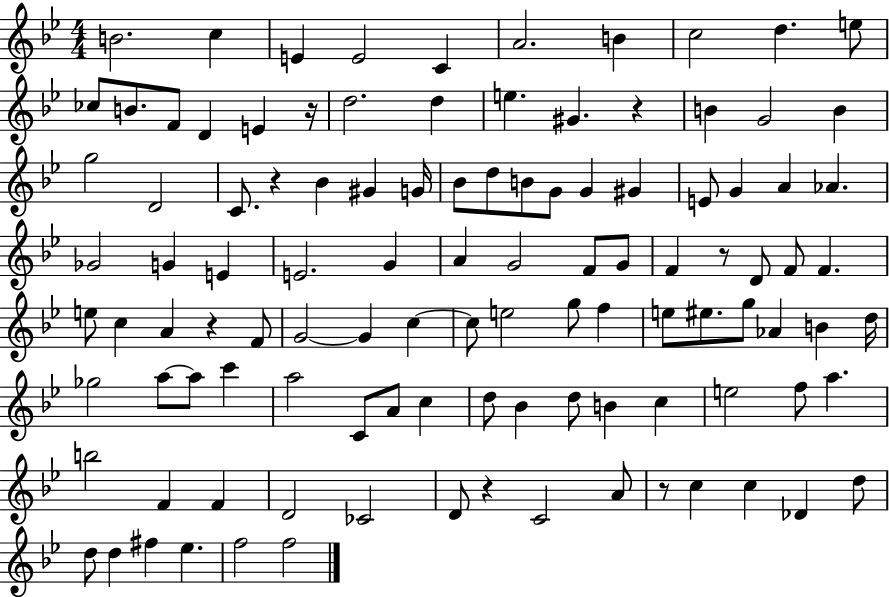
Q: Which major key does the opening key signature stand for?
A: Bb major